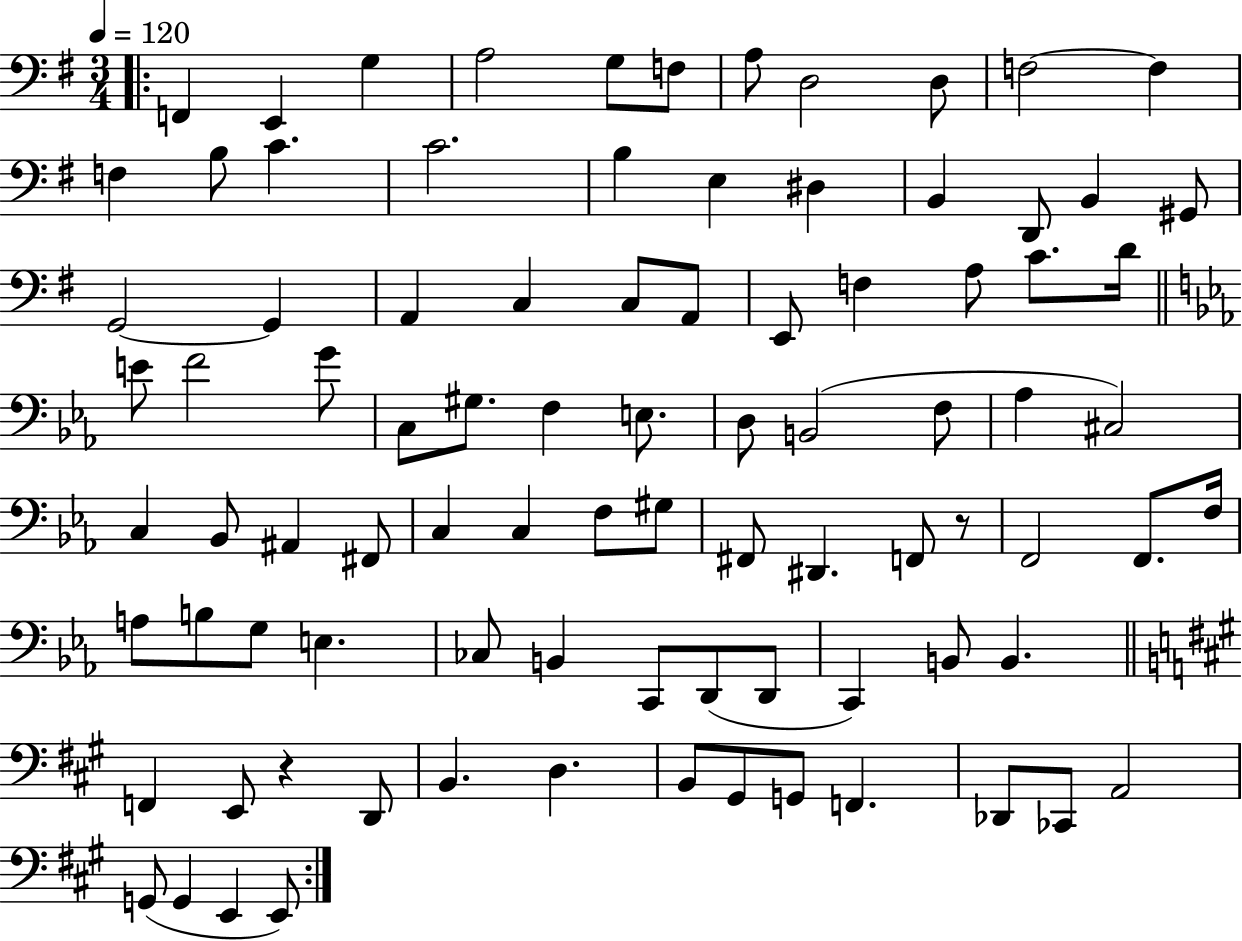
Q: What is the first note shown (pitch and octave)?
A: F2